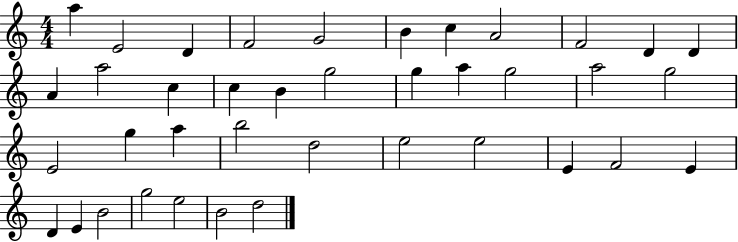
{
  \clef treble
  \numericTimeSignature
  \time 4/4
  \key c \major
  a''4 e'2 d'4 | f'2 g'2 | b'4 c''4 a'2 | f'2 d'4 d'4 | \break a'4 a''2 c''4 | c''4 b'4 g''2 | g''4 a''4 g''2 | a''2 g''2 | \break e'2 g''4 a''4 | b''2 d''2 | e''2 e''2 | e'4 f'2 e'4 | \break d'4 e'4 b'2 | g''2 e''2 | b'2 d''2 | \bar "|."
}